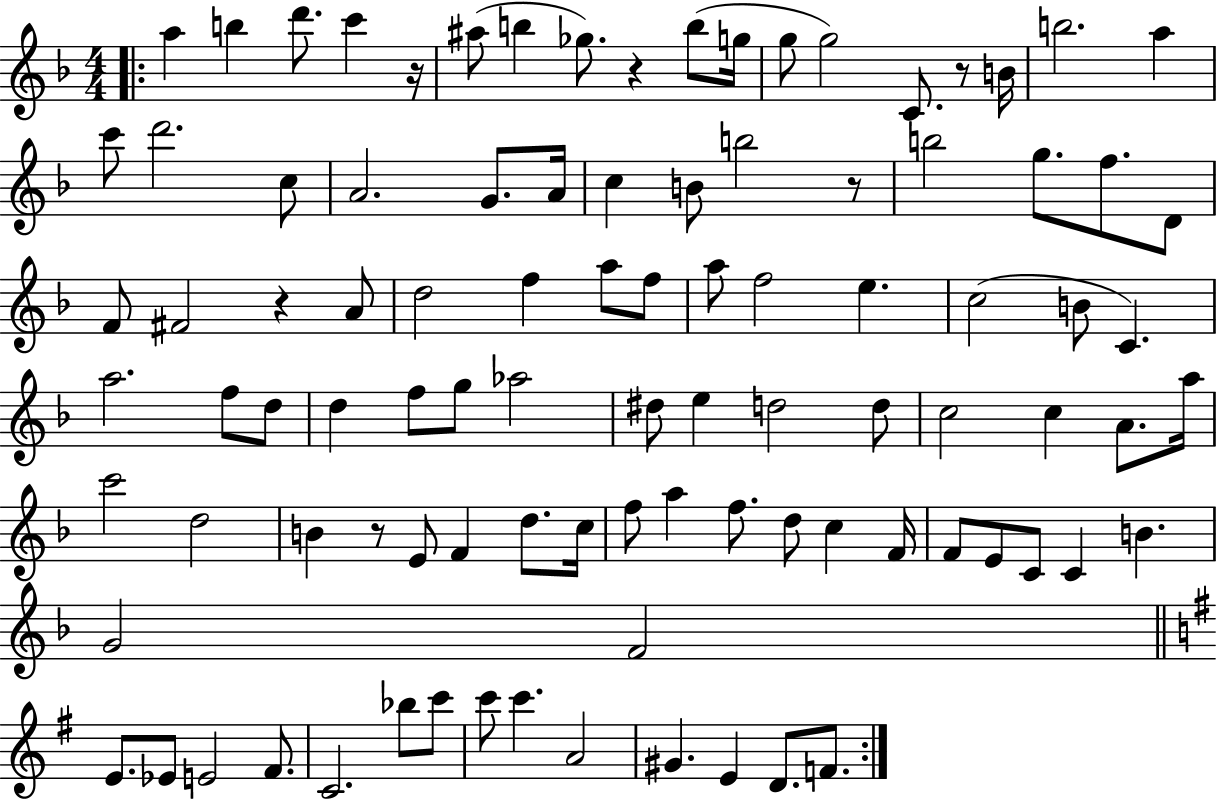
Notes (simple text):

A5/q B5/q D6/e. C6/q R/s A#5/e B5/q Gb5/e. R/q B5/e G5/s G5/e G5/h C4/e. R/e B4/s B5/h. A5/q C6/e D6/h. C5/e A4/h. G4/e. A4/s C5/q B4/e B5/h R/e B5/h G5/e. F5/e. D4/e F4/e F#4/h R/q A4/e D5/h F5/q A5/e F5/e A5/e F5/h E5/q. C5/h B4/e C4/q. A5/h. F5/e D5/e D5/q F5/e G5/e Ab5/h D#5/e E5/q D5/h D5/e C5/h C5/q A4/e. A5/s C6/h D5/h B4/q R/e E4/e F4/q D5/e. C5/s F5/e A5/q F5/e. D5/e C5/q F4/s F4/e E4/e C4/e C4/q B4/q. G4/h F4/h E4/e. Eb4/e E4/h F#4/e. C4/h. Bb5/e C6/e C6/e C6/q. A4/h G#4/q. E4/q D4/e. F4/e.